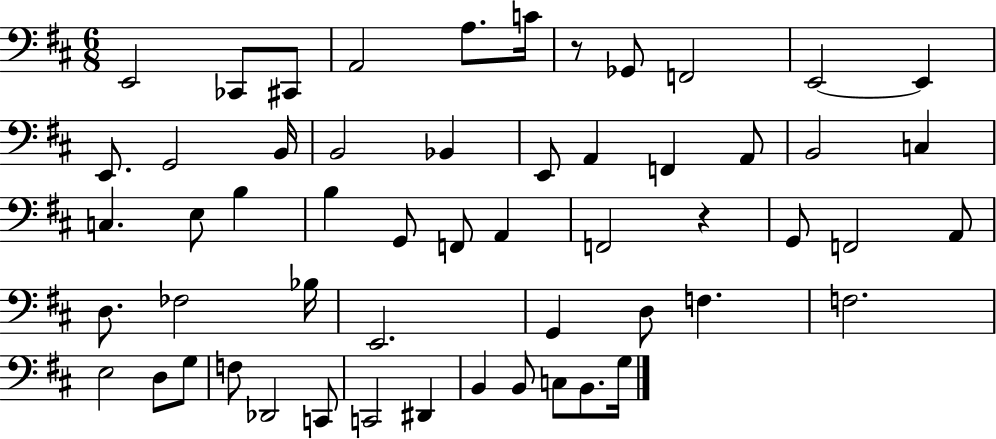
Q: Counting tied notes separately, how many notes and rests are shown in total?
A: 55